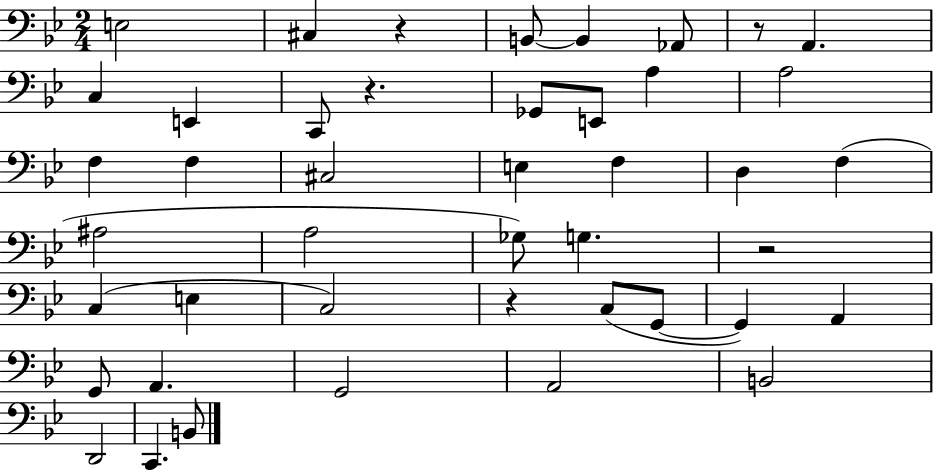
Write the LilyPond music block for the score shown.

{
  \clef bass
  \numericTimeSignature
  \time 2/4
  \key bes \major
  e2 | cis4 r4 | b,8~ b,4 aes,8 | r8 a,4. | \break c4 e,4 | c,8 r4. | ges,8 e,8 a4 | a2 | \break f4 f4 | cis2 | e4 f4 | d4 f4( | \break ais2 | a2 | ges8) g4. | r2 | \break c4( e4 | c2) | r4 c8( g,8~ | g,4) a,4 | \break g,8 a,4. | g,2 | a,2 | b,2 | \break d,2 | c,4. b,8 | \bar "|."
}